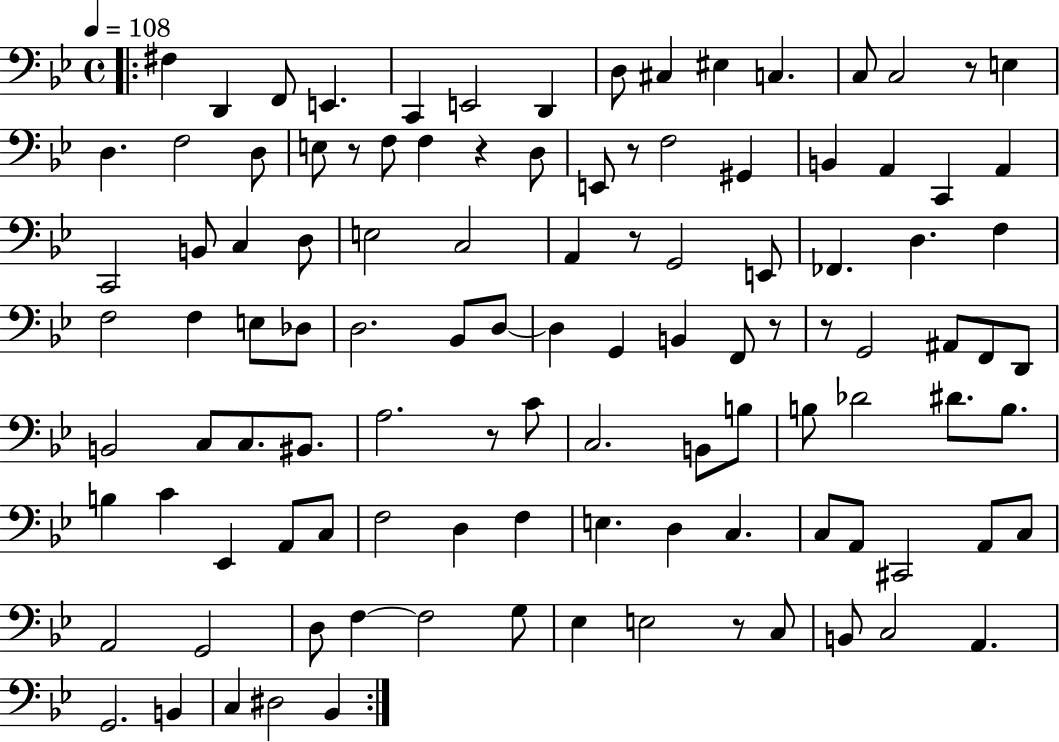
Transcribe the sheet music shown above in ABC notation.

X:1
T:
M:C
L:1/8
Q:1/4=108
K:Bb clef=bass
|: ^F,2 D,,2 =F,, =E,,3 | C,,2 =E,,4 D,,2 | D, ^C,2 ^E,2 =C,3 | C, C,4 z =E,2 |
D,3 F,4 D, | =E, z F, F,2 z2 D, | =E,, z F,4 ^G,,2 | =B,,2 A,,2 C,,2 A,,2 |
C,,4 =B,, C,2 D, | =E,4 C,4 | A,,2 z G,,4 =E,, | _F,,3 D,3 =F,2 |
F,4 F,2 =E, _D, | D,6 B,, D,- | D,2 G,,2 =B,,2 F,, z | z G,,4 ^A,, F,, D,, |
=B,,4 C, C,3/2 ^B,,3/2 | A,6 z C | C,6 =B,, =B, | =B, _D4 ^D3/2 =B,3/2 |
=B,2 C2 E,,2 A,, C, | F,4 D,2 F,2 | =E,3 D,2 C,3 | C, A,, ^C,,4 A,, =C, |
A,,4 G,,4 | D, F,2- F,4 G, | E,2 =E,4 z C, | =B,, C,4 A,,3 |
G,,6 =B,,2 | C,2 ^D,4 B,,2 :|